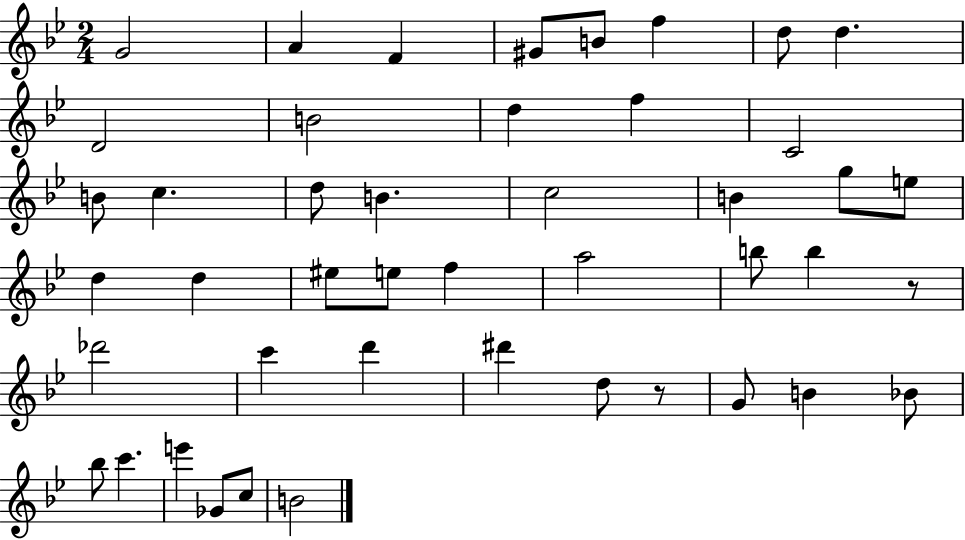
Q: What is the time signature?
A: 2/4